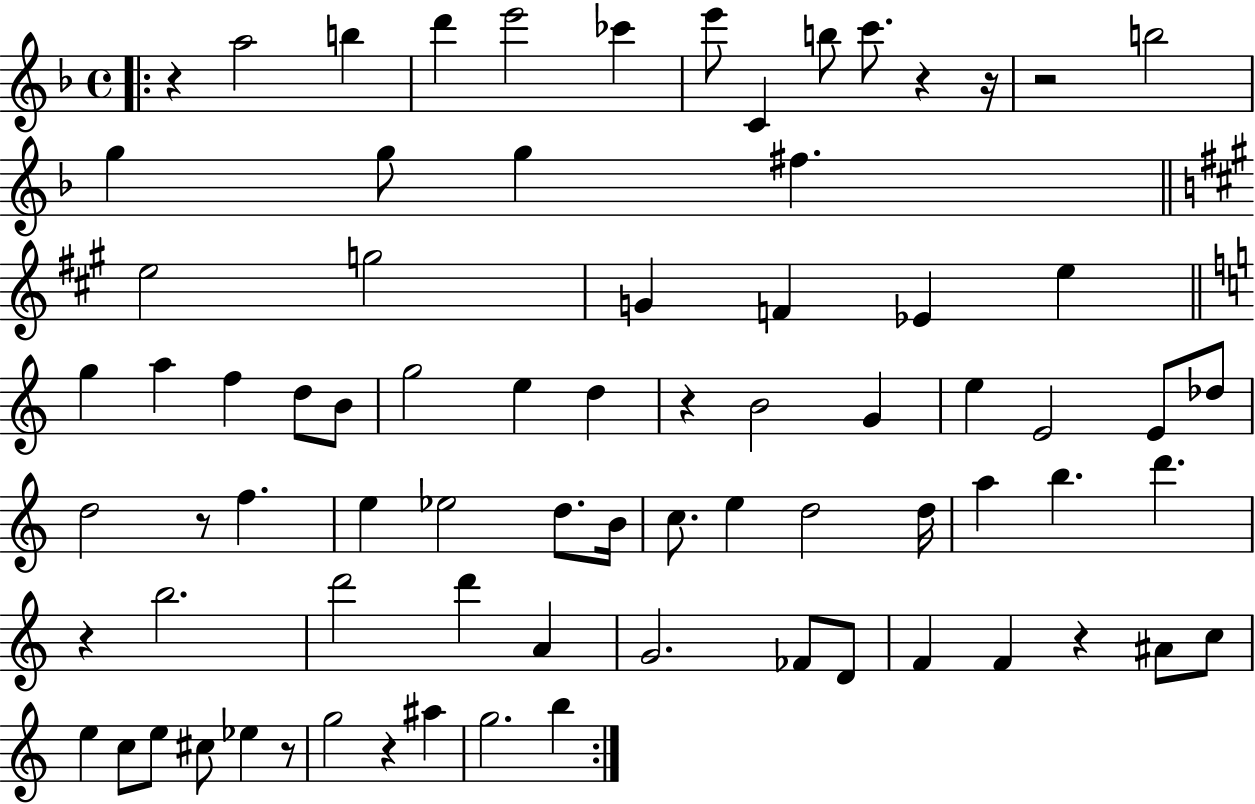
X:1
T:
M:C
L:1/8
K:F
|: z2 a4 =b2 | d'2 e'4 _c'2 | e' C2 =b c'3/2 z2 z/2 | z4 =b4 |
g2 g g2 ^f3 ||
K:A
e4 =g4 | =G2 =F2 _E2 =e2 ||
K:Am
g2 a2 f2 d B | g4 e2 d2 | z2 B4 G2 | e2 E4 E _d |
d4 z f3 | e2 _e4 d3/2 B/2 | c3/2 e2 d4 d/2 | a2 b3 d'3 |
z2 b6 | d'4 d'2 A2 | G6 _F D | F2 F2 z2 ^A c |
e2 c e ^c _e2 z | g4 z2 ^a2 | g6 b2 :|